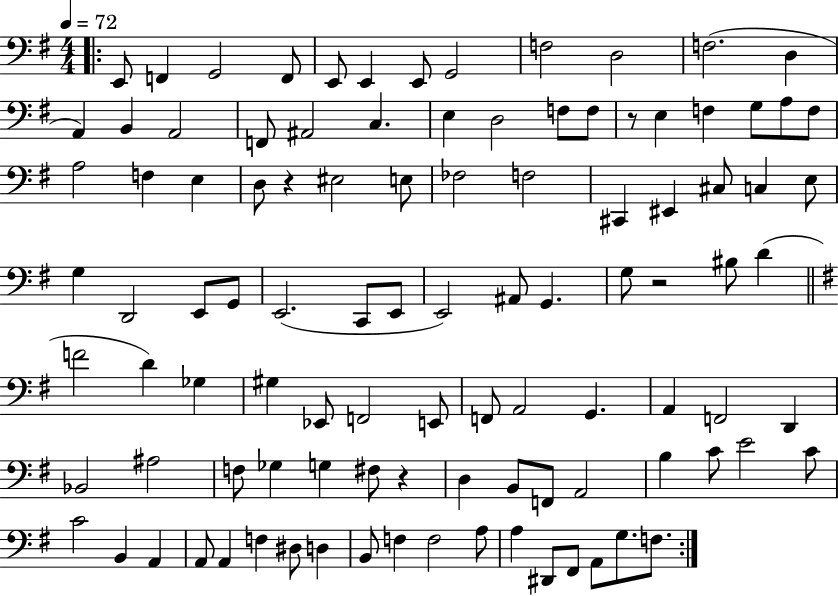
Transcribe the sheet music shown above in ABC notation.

X:1
T:
M:4/4
L:1/8
Q:1/4=72
K:G clef=bass
|: E,, =F,,2 G,,4 =F,, | E,, E,,2 E,, G,,4 | =F,4 D,4 | (=F,6 D,2 |
A,,2) B,,2 A,,4 | =F,, ^A,,4 C,3 | E,2 D,4 =F, =F, | z E,2 =F,2 G, A, =F, |
A,4 =F,2 E,2 | D, z2 ^E,4 =E, | _F,4 =F,4 | ^C,,2 ^E,,2 ^C, =C,2 =E, |
G,2 D,,4 E,, G,, | (E,,6 C,, E,, | E,,4) ^A,, G,,3 | G, z4 ^B, (D2 ||
K:Em clef=bass
=F4 D2) _G,2 | ^G,2 _E,, =F,,4 =E,, | =F,, A,,4 G,,3 | A,,2 =F,,4 D,,2 |
_B,,4 ^A,4 | =F, _G,2 =G,2 ^F, z2 | D,2 B,, =F,, A,,4 | B,2 C E4 C |
C4 B,,2 A,,2 | A,, A,,2 =F,2 ^D, =D,2 | B,, =F,2 =F,4 A, | A,2 ^D,, F,, A,, G,3/2 =F,3/2 :|